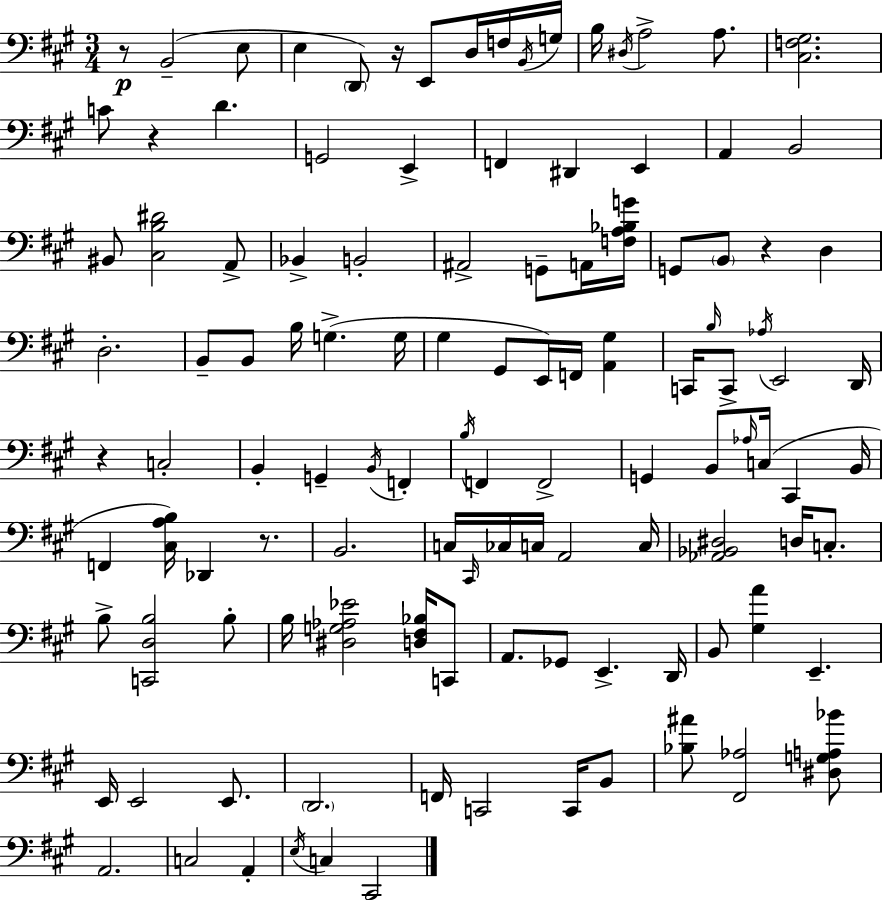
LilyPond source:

{
  \clef bass
  \numericTimeSignature
  \time 3/4
  \key a \major
  r8\p b,2--( e8 | e4 \parenthesize d,8) r16 e,8 d16 f16 \acciaccatura { b,16 } g16 | b16 \acciaccatura { dis16 } a2-> a8. | <cis f gis>2. | \break c'8 r4 d'4. | g,2 e,4-> | f,4 dis,4 e,4 | a,4 b,2 | \break bis,8 <cis b dis'>2 a,8-> | bes,4-> b,2-. | ais,2-> g,8-- a,16 <f a bes g'>16 | g,8 \parenthesize b,8 r4 d4 | \break d2.-. | b,8-- b,8 b16 g4.->( g16 | gis4 gis,8 e,16) f,16 <a, gis>4 | c,16 \grace { b16 } c,8-> \acciaccatura { aes16 } e,2 d,16 | \break r4 c2-. | b,4-. g,4-- \acciaccatura { b,16 } f,4-. | \acciaccatura { b16 } f,4 f,2-> | g,4 b,8 \grace { aes16 } c16( cis,4 b,16 | \break f,4 <cis a b>16) des,4 r8. | b,2. | c16 \grace { cis,16 } ces16 c16 a,2 c16 | <aes, bes, dis>2 d16 c8.-. | \break b8-> <c, d b>2 b8-. | b16 <dis g aes ees'>2 <d fis bes>16 c,8 | a,8. ges,8 e,4.-> d,16 | b,8 <gis a'>4 e,4.-- | \break e,16 e,2 e,8. | \parenthesize d,2. | f,16 c,2 c,16 b,8 | <bes ais'>8 <fis, aes>2 <dis g a bes'>8 | \break a,2. | c2 a,4-. | \acciaccatura { e16 } c4 cis,2 | \bar "|."
}